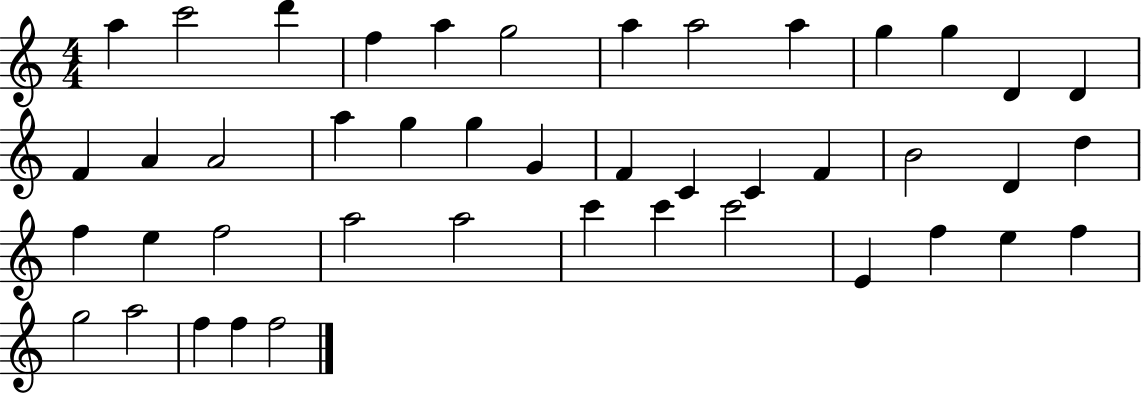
A5/q C6/h D6/q F5/q A5/q G5/h A5/q A5/h A5/q G5/q G5/q D4/q D4/q F4/q A4/q A4/h A5/q G5/q G5/q G4/q F4/q C4/q C4/q F4/q B4/h D4/q D5/q F5/q E5/q F5/h A5/h A5/h C6/q C6/q C6/h E4/q F5/q E5/q F5/q G5/h A5/h F5/q F5/q F5/h